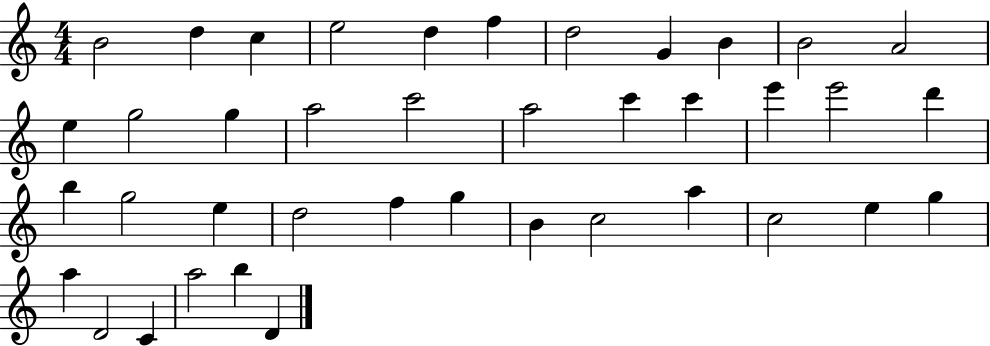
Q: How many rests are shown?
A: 0